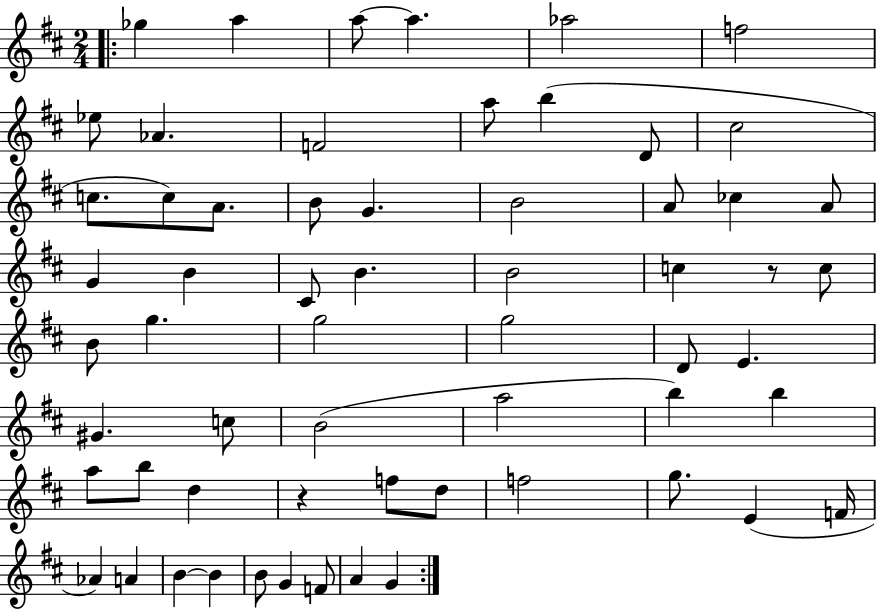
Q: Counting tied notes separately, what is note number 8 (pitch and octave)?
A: Ab4